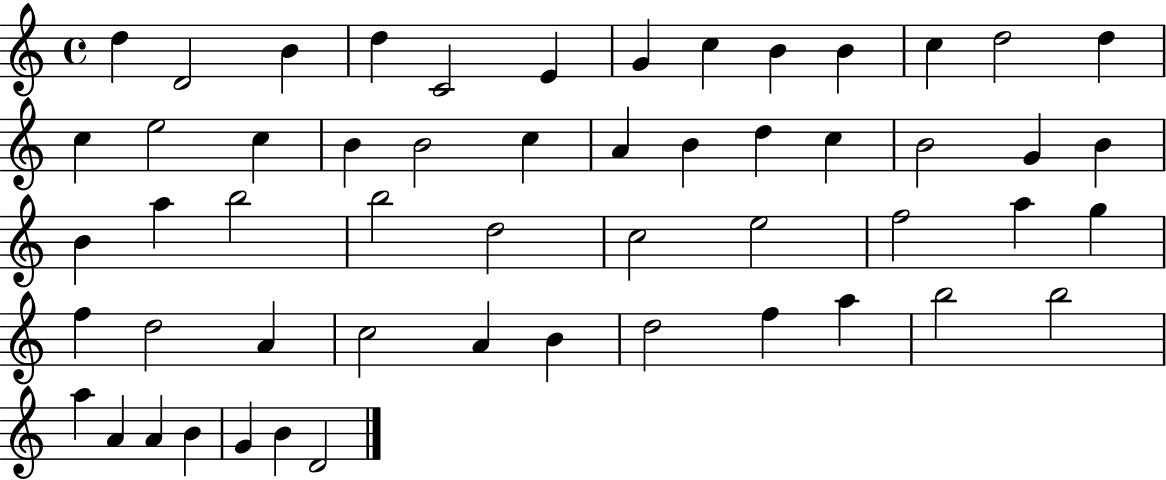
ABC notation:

X:1
T:
M:C
L:1/8
K:C
d2 D4 B2 | d2 C4 E2 | G2 c2 B2 B2 | c2 d4 d2 |
c2 e4 c2 | B2 B4 c2 | A2 B2 d2 c2 | B4 G2 B2 |
B2 a2 b4 | b4 d4 | c4 e4 | f4 a2 g2 |
f2 d4 A2 | c4 A2 B2 | d4 f2 a2 | b4 b4 |
a2 A2 A2 B2 | G2 B2 D4 |]